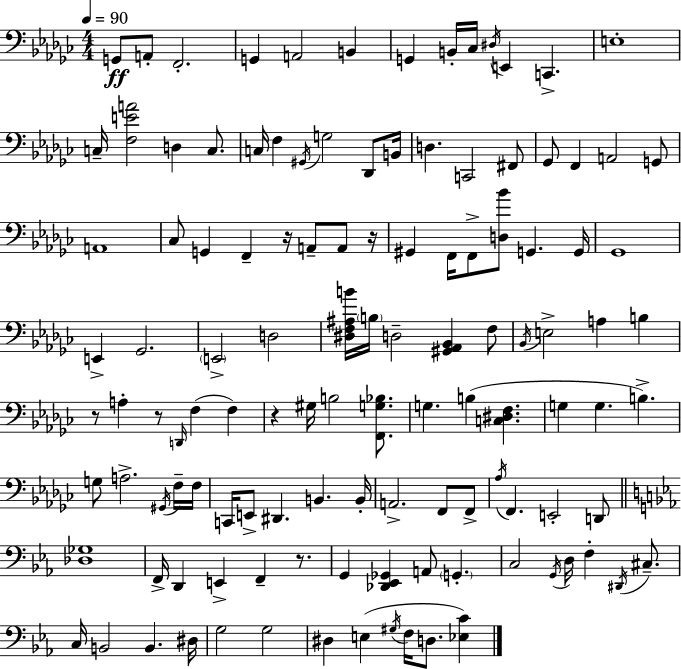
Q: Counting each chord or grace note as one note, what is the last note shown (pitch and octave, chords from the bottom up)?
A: [Eb3,C4]